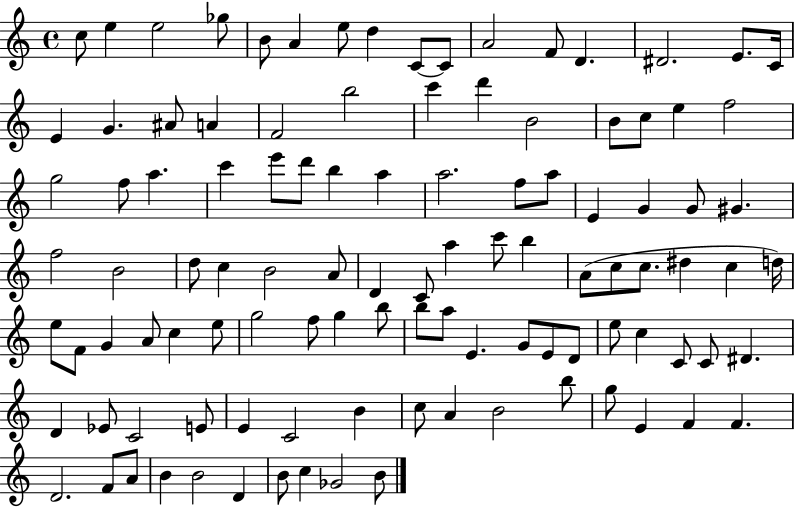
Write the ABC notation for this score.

X:1
T:
M:C
L:1/8
K:C
c e2 e4 _g | B A2 e d2 C- C | A4 F D3 | ^D6 E3/2 C/2 |
E2 G3 ^A =A2 | F4 b4 | c'2 d'2 B4 | B c e2 f4 |
g4 f a3 | c'2 e' d' b2 a2 | a6 f a | E2 G2 G ^G3 |
f4 B4 | d c2 B4 A | D2 C a2 c' b2 | (A c c3/2 ^d2 c2 =d/2) |
e F G2 A c2 e | g4 f g2 b | b a E3 G E D | e c2 C C ^D3 |
D2 _E C4 =E | E2 C4 B2 | c A2 B4 b | g E2 F2 F3 |
D6 F A | B2 B4 D2 | B c2 _G4 B |]